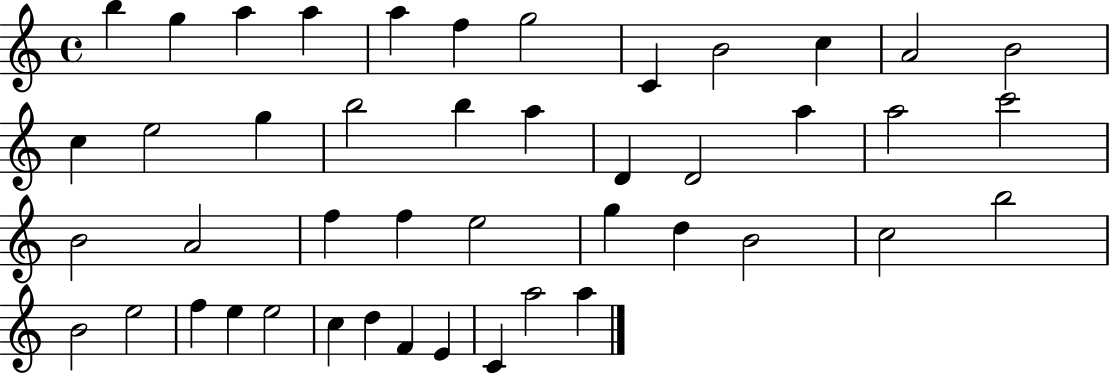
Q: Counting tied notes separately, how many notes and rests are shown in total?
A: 45